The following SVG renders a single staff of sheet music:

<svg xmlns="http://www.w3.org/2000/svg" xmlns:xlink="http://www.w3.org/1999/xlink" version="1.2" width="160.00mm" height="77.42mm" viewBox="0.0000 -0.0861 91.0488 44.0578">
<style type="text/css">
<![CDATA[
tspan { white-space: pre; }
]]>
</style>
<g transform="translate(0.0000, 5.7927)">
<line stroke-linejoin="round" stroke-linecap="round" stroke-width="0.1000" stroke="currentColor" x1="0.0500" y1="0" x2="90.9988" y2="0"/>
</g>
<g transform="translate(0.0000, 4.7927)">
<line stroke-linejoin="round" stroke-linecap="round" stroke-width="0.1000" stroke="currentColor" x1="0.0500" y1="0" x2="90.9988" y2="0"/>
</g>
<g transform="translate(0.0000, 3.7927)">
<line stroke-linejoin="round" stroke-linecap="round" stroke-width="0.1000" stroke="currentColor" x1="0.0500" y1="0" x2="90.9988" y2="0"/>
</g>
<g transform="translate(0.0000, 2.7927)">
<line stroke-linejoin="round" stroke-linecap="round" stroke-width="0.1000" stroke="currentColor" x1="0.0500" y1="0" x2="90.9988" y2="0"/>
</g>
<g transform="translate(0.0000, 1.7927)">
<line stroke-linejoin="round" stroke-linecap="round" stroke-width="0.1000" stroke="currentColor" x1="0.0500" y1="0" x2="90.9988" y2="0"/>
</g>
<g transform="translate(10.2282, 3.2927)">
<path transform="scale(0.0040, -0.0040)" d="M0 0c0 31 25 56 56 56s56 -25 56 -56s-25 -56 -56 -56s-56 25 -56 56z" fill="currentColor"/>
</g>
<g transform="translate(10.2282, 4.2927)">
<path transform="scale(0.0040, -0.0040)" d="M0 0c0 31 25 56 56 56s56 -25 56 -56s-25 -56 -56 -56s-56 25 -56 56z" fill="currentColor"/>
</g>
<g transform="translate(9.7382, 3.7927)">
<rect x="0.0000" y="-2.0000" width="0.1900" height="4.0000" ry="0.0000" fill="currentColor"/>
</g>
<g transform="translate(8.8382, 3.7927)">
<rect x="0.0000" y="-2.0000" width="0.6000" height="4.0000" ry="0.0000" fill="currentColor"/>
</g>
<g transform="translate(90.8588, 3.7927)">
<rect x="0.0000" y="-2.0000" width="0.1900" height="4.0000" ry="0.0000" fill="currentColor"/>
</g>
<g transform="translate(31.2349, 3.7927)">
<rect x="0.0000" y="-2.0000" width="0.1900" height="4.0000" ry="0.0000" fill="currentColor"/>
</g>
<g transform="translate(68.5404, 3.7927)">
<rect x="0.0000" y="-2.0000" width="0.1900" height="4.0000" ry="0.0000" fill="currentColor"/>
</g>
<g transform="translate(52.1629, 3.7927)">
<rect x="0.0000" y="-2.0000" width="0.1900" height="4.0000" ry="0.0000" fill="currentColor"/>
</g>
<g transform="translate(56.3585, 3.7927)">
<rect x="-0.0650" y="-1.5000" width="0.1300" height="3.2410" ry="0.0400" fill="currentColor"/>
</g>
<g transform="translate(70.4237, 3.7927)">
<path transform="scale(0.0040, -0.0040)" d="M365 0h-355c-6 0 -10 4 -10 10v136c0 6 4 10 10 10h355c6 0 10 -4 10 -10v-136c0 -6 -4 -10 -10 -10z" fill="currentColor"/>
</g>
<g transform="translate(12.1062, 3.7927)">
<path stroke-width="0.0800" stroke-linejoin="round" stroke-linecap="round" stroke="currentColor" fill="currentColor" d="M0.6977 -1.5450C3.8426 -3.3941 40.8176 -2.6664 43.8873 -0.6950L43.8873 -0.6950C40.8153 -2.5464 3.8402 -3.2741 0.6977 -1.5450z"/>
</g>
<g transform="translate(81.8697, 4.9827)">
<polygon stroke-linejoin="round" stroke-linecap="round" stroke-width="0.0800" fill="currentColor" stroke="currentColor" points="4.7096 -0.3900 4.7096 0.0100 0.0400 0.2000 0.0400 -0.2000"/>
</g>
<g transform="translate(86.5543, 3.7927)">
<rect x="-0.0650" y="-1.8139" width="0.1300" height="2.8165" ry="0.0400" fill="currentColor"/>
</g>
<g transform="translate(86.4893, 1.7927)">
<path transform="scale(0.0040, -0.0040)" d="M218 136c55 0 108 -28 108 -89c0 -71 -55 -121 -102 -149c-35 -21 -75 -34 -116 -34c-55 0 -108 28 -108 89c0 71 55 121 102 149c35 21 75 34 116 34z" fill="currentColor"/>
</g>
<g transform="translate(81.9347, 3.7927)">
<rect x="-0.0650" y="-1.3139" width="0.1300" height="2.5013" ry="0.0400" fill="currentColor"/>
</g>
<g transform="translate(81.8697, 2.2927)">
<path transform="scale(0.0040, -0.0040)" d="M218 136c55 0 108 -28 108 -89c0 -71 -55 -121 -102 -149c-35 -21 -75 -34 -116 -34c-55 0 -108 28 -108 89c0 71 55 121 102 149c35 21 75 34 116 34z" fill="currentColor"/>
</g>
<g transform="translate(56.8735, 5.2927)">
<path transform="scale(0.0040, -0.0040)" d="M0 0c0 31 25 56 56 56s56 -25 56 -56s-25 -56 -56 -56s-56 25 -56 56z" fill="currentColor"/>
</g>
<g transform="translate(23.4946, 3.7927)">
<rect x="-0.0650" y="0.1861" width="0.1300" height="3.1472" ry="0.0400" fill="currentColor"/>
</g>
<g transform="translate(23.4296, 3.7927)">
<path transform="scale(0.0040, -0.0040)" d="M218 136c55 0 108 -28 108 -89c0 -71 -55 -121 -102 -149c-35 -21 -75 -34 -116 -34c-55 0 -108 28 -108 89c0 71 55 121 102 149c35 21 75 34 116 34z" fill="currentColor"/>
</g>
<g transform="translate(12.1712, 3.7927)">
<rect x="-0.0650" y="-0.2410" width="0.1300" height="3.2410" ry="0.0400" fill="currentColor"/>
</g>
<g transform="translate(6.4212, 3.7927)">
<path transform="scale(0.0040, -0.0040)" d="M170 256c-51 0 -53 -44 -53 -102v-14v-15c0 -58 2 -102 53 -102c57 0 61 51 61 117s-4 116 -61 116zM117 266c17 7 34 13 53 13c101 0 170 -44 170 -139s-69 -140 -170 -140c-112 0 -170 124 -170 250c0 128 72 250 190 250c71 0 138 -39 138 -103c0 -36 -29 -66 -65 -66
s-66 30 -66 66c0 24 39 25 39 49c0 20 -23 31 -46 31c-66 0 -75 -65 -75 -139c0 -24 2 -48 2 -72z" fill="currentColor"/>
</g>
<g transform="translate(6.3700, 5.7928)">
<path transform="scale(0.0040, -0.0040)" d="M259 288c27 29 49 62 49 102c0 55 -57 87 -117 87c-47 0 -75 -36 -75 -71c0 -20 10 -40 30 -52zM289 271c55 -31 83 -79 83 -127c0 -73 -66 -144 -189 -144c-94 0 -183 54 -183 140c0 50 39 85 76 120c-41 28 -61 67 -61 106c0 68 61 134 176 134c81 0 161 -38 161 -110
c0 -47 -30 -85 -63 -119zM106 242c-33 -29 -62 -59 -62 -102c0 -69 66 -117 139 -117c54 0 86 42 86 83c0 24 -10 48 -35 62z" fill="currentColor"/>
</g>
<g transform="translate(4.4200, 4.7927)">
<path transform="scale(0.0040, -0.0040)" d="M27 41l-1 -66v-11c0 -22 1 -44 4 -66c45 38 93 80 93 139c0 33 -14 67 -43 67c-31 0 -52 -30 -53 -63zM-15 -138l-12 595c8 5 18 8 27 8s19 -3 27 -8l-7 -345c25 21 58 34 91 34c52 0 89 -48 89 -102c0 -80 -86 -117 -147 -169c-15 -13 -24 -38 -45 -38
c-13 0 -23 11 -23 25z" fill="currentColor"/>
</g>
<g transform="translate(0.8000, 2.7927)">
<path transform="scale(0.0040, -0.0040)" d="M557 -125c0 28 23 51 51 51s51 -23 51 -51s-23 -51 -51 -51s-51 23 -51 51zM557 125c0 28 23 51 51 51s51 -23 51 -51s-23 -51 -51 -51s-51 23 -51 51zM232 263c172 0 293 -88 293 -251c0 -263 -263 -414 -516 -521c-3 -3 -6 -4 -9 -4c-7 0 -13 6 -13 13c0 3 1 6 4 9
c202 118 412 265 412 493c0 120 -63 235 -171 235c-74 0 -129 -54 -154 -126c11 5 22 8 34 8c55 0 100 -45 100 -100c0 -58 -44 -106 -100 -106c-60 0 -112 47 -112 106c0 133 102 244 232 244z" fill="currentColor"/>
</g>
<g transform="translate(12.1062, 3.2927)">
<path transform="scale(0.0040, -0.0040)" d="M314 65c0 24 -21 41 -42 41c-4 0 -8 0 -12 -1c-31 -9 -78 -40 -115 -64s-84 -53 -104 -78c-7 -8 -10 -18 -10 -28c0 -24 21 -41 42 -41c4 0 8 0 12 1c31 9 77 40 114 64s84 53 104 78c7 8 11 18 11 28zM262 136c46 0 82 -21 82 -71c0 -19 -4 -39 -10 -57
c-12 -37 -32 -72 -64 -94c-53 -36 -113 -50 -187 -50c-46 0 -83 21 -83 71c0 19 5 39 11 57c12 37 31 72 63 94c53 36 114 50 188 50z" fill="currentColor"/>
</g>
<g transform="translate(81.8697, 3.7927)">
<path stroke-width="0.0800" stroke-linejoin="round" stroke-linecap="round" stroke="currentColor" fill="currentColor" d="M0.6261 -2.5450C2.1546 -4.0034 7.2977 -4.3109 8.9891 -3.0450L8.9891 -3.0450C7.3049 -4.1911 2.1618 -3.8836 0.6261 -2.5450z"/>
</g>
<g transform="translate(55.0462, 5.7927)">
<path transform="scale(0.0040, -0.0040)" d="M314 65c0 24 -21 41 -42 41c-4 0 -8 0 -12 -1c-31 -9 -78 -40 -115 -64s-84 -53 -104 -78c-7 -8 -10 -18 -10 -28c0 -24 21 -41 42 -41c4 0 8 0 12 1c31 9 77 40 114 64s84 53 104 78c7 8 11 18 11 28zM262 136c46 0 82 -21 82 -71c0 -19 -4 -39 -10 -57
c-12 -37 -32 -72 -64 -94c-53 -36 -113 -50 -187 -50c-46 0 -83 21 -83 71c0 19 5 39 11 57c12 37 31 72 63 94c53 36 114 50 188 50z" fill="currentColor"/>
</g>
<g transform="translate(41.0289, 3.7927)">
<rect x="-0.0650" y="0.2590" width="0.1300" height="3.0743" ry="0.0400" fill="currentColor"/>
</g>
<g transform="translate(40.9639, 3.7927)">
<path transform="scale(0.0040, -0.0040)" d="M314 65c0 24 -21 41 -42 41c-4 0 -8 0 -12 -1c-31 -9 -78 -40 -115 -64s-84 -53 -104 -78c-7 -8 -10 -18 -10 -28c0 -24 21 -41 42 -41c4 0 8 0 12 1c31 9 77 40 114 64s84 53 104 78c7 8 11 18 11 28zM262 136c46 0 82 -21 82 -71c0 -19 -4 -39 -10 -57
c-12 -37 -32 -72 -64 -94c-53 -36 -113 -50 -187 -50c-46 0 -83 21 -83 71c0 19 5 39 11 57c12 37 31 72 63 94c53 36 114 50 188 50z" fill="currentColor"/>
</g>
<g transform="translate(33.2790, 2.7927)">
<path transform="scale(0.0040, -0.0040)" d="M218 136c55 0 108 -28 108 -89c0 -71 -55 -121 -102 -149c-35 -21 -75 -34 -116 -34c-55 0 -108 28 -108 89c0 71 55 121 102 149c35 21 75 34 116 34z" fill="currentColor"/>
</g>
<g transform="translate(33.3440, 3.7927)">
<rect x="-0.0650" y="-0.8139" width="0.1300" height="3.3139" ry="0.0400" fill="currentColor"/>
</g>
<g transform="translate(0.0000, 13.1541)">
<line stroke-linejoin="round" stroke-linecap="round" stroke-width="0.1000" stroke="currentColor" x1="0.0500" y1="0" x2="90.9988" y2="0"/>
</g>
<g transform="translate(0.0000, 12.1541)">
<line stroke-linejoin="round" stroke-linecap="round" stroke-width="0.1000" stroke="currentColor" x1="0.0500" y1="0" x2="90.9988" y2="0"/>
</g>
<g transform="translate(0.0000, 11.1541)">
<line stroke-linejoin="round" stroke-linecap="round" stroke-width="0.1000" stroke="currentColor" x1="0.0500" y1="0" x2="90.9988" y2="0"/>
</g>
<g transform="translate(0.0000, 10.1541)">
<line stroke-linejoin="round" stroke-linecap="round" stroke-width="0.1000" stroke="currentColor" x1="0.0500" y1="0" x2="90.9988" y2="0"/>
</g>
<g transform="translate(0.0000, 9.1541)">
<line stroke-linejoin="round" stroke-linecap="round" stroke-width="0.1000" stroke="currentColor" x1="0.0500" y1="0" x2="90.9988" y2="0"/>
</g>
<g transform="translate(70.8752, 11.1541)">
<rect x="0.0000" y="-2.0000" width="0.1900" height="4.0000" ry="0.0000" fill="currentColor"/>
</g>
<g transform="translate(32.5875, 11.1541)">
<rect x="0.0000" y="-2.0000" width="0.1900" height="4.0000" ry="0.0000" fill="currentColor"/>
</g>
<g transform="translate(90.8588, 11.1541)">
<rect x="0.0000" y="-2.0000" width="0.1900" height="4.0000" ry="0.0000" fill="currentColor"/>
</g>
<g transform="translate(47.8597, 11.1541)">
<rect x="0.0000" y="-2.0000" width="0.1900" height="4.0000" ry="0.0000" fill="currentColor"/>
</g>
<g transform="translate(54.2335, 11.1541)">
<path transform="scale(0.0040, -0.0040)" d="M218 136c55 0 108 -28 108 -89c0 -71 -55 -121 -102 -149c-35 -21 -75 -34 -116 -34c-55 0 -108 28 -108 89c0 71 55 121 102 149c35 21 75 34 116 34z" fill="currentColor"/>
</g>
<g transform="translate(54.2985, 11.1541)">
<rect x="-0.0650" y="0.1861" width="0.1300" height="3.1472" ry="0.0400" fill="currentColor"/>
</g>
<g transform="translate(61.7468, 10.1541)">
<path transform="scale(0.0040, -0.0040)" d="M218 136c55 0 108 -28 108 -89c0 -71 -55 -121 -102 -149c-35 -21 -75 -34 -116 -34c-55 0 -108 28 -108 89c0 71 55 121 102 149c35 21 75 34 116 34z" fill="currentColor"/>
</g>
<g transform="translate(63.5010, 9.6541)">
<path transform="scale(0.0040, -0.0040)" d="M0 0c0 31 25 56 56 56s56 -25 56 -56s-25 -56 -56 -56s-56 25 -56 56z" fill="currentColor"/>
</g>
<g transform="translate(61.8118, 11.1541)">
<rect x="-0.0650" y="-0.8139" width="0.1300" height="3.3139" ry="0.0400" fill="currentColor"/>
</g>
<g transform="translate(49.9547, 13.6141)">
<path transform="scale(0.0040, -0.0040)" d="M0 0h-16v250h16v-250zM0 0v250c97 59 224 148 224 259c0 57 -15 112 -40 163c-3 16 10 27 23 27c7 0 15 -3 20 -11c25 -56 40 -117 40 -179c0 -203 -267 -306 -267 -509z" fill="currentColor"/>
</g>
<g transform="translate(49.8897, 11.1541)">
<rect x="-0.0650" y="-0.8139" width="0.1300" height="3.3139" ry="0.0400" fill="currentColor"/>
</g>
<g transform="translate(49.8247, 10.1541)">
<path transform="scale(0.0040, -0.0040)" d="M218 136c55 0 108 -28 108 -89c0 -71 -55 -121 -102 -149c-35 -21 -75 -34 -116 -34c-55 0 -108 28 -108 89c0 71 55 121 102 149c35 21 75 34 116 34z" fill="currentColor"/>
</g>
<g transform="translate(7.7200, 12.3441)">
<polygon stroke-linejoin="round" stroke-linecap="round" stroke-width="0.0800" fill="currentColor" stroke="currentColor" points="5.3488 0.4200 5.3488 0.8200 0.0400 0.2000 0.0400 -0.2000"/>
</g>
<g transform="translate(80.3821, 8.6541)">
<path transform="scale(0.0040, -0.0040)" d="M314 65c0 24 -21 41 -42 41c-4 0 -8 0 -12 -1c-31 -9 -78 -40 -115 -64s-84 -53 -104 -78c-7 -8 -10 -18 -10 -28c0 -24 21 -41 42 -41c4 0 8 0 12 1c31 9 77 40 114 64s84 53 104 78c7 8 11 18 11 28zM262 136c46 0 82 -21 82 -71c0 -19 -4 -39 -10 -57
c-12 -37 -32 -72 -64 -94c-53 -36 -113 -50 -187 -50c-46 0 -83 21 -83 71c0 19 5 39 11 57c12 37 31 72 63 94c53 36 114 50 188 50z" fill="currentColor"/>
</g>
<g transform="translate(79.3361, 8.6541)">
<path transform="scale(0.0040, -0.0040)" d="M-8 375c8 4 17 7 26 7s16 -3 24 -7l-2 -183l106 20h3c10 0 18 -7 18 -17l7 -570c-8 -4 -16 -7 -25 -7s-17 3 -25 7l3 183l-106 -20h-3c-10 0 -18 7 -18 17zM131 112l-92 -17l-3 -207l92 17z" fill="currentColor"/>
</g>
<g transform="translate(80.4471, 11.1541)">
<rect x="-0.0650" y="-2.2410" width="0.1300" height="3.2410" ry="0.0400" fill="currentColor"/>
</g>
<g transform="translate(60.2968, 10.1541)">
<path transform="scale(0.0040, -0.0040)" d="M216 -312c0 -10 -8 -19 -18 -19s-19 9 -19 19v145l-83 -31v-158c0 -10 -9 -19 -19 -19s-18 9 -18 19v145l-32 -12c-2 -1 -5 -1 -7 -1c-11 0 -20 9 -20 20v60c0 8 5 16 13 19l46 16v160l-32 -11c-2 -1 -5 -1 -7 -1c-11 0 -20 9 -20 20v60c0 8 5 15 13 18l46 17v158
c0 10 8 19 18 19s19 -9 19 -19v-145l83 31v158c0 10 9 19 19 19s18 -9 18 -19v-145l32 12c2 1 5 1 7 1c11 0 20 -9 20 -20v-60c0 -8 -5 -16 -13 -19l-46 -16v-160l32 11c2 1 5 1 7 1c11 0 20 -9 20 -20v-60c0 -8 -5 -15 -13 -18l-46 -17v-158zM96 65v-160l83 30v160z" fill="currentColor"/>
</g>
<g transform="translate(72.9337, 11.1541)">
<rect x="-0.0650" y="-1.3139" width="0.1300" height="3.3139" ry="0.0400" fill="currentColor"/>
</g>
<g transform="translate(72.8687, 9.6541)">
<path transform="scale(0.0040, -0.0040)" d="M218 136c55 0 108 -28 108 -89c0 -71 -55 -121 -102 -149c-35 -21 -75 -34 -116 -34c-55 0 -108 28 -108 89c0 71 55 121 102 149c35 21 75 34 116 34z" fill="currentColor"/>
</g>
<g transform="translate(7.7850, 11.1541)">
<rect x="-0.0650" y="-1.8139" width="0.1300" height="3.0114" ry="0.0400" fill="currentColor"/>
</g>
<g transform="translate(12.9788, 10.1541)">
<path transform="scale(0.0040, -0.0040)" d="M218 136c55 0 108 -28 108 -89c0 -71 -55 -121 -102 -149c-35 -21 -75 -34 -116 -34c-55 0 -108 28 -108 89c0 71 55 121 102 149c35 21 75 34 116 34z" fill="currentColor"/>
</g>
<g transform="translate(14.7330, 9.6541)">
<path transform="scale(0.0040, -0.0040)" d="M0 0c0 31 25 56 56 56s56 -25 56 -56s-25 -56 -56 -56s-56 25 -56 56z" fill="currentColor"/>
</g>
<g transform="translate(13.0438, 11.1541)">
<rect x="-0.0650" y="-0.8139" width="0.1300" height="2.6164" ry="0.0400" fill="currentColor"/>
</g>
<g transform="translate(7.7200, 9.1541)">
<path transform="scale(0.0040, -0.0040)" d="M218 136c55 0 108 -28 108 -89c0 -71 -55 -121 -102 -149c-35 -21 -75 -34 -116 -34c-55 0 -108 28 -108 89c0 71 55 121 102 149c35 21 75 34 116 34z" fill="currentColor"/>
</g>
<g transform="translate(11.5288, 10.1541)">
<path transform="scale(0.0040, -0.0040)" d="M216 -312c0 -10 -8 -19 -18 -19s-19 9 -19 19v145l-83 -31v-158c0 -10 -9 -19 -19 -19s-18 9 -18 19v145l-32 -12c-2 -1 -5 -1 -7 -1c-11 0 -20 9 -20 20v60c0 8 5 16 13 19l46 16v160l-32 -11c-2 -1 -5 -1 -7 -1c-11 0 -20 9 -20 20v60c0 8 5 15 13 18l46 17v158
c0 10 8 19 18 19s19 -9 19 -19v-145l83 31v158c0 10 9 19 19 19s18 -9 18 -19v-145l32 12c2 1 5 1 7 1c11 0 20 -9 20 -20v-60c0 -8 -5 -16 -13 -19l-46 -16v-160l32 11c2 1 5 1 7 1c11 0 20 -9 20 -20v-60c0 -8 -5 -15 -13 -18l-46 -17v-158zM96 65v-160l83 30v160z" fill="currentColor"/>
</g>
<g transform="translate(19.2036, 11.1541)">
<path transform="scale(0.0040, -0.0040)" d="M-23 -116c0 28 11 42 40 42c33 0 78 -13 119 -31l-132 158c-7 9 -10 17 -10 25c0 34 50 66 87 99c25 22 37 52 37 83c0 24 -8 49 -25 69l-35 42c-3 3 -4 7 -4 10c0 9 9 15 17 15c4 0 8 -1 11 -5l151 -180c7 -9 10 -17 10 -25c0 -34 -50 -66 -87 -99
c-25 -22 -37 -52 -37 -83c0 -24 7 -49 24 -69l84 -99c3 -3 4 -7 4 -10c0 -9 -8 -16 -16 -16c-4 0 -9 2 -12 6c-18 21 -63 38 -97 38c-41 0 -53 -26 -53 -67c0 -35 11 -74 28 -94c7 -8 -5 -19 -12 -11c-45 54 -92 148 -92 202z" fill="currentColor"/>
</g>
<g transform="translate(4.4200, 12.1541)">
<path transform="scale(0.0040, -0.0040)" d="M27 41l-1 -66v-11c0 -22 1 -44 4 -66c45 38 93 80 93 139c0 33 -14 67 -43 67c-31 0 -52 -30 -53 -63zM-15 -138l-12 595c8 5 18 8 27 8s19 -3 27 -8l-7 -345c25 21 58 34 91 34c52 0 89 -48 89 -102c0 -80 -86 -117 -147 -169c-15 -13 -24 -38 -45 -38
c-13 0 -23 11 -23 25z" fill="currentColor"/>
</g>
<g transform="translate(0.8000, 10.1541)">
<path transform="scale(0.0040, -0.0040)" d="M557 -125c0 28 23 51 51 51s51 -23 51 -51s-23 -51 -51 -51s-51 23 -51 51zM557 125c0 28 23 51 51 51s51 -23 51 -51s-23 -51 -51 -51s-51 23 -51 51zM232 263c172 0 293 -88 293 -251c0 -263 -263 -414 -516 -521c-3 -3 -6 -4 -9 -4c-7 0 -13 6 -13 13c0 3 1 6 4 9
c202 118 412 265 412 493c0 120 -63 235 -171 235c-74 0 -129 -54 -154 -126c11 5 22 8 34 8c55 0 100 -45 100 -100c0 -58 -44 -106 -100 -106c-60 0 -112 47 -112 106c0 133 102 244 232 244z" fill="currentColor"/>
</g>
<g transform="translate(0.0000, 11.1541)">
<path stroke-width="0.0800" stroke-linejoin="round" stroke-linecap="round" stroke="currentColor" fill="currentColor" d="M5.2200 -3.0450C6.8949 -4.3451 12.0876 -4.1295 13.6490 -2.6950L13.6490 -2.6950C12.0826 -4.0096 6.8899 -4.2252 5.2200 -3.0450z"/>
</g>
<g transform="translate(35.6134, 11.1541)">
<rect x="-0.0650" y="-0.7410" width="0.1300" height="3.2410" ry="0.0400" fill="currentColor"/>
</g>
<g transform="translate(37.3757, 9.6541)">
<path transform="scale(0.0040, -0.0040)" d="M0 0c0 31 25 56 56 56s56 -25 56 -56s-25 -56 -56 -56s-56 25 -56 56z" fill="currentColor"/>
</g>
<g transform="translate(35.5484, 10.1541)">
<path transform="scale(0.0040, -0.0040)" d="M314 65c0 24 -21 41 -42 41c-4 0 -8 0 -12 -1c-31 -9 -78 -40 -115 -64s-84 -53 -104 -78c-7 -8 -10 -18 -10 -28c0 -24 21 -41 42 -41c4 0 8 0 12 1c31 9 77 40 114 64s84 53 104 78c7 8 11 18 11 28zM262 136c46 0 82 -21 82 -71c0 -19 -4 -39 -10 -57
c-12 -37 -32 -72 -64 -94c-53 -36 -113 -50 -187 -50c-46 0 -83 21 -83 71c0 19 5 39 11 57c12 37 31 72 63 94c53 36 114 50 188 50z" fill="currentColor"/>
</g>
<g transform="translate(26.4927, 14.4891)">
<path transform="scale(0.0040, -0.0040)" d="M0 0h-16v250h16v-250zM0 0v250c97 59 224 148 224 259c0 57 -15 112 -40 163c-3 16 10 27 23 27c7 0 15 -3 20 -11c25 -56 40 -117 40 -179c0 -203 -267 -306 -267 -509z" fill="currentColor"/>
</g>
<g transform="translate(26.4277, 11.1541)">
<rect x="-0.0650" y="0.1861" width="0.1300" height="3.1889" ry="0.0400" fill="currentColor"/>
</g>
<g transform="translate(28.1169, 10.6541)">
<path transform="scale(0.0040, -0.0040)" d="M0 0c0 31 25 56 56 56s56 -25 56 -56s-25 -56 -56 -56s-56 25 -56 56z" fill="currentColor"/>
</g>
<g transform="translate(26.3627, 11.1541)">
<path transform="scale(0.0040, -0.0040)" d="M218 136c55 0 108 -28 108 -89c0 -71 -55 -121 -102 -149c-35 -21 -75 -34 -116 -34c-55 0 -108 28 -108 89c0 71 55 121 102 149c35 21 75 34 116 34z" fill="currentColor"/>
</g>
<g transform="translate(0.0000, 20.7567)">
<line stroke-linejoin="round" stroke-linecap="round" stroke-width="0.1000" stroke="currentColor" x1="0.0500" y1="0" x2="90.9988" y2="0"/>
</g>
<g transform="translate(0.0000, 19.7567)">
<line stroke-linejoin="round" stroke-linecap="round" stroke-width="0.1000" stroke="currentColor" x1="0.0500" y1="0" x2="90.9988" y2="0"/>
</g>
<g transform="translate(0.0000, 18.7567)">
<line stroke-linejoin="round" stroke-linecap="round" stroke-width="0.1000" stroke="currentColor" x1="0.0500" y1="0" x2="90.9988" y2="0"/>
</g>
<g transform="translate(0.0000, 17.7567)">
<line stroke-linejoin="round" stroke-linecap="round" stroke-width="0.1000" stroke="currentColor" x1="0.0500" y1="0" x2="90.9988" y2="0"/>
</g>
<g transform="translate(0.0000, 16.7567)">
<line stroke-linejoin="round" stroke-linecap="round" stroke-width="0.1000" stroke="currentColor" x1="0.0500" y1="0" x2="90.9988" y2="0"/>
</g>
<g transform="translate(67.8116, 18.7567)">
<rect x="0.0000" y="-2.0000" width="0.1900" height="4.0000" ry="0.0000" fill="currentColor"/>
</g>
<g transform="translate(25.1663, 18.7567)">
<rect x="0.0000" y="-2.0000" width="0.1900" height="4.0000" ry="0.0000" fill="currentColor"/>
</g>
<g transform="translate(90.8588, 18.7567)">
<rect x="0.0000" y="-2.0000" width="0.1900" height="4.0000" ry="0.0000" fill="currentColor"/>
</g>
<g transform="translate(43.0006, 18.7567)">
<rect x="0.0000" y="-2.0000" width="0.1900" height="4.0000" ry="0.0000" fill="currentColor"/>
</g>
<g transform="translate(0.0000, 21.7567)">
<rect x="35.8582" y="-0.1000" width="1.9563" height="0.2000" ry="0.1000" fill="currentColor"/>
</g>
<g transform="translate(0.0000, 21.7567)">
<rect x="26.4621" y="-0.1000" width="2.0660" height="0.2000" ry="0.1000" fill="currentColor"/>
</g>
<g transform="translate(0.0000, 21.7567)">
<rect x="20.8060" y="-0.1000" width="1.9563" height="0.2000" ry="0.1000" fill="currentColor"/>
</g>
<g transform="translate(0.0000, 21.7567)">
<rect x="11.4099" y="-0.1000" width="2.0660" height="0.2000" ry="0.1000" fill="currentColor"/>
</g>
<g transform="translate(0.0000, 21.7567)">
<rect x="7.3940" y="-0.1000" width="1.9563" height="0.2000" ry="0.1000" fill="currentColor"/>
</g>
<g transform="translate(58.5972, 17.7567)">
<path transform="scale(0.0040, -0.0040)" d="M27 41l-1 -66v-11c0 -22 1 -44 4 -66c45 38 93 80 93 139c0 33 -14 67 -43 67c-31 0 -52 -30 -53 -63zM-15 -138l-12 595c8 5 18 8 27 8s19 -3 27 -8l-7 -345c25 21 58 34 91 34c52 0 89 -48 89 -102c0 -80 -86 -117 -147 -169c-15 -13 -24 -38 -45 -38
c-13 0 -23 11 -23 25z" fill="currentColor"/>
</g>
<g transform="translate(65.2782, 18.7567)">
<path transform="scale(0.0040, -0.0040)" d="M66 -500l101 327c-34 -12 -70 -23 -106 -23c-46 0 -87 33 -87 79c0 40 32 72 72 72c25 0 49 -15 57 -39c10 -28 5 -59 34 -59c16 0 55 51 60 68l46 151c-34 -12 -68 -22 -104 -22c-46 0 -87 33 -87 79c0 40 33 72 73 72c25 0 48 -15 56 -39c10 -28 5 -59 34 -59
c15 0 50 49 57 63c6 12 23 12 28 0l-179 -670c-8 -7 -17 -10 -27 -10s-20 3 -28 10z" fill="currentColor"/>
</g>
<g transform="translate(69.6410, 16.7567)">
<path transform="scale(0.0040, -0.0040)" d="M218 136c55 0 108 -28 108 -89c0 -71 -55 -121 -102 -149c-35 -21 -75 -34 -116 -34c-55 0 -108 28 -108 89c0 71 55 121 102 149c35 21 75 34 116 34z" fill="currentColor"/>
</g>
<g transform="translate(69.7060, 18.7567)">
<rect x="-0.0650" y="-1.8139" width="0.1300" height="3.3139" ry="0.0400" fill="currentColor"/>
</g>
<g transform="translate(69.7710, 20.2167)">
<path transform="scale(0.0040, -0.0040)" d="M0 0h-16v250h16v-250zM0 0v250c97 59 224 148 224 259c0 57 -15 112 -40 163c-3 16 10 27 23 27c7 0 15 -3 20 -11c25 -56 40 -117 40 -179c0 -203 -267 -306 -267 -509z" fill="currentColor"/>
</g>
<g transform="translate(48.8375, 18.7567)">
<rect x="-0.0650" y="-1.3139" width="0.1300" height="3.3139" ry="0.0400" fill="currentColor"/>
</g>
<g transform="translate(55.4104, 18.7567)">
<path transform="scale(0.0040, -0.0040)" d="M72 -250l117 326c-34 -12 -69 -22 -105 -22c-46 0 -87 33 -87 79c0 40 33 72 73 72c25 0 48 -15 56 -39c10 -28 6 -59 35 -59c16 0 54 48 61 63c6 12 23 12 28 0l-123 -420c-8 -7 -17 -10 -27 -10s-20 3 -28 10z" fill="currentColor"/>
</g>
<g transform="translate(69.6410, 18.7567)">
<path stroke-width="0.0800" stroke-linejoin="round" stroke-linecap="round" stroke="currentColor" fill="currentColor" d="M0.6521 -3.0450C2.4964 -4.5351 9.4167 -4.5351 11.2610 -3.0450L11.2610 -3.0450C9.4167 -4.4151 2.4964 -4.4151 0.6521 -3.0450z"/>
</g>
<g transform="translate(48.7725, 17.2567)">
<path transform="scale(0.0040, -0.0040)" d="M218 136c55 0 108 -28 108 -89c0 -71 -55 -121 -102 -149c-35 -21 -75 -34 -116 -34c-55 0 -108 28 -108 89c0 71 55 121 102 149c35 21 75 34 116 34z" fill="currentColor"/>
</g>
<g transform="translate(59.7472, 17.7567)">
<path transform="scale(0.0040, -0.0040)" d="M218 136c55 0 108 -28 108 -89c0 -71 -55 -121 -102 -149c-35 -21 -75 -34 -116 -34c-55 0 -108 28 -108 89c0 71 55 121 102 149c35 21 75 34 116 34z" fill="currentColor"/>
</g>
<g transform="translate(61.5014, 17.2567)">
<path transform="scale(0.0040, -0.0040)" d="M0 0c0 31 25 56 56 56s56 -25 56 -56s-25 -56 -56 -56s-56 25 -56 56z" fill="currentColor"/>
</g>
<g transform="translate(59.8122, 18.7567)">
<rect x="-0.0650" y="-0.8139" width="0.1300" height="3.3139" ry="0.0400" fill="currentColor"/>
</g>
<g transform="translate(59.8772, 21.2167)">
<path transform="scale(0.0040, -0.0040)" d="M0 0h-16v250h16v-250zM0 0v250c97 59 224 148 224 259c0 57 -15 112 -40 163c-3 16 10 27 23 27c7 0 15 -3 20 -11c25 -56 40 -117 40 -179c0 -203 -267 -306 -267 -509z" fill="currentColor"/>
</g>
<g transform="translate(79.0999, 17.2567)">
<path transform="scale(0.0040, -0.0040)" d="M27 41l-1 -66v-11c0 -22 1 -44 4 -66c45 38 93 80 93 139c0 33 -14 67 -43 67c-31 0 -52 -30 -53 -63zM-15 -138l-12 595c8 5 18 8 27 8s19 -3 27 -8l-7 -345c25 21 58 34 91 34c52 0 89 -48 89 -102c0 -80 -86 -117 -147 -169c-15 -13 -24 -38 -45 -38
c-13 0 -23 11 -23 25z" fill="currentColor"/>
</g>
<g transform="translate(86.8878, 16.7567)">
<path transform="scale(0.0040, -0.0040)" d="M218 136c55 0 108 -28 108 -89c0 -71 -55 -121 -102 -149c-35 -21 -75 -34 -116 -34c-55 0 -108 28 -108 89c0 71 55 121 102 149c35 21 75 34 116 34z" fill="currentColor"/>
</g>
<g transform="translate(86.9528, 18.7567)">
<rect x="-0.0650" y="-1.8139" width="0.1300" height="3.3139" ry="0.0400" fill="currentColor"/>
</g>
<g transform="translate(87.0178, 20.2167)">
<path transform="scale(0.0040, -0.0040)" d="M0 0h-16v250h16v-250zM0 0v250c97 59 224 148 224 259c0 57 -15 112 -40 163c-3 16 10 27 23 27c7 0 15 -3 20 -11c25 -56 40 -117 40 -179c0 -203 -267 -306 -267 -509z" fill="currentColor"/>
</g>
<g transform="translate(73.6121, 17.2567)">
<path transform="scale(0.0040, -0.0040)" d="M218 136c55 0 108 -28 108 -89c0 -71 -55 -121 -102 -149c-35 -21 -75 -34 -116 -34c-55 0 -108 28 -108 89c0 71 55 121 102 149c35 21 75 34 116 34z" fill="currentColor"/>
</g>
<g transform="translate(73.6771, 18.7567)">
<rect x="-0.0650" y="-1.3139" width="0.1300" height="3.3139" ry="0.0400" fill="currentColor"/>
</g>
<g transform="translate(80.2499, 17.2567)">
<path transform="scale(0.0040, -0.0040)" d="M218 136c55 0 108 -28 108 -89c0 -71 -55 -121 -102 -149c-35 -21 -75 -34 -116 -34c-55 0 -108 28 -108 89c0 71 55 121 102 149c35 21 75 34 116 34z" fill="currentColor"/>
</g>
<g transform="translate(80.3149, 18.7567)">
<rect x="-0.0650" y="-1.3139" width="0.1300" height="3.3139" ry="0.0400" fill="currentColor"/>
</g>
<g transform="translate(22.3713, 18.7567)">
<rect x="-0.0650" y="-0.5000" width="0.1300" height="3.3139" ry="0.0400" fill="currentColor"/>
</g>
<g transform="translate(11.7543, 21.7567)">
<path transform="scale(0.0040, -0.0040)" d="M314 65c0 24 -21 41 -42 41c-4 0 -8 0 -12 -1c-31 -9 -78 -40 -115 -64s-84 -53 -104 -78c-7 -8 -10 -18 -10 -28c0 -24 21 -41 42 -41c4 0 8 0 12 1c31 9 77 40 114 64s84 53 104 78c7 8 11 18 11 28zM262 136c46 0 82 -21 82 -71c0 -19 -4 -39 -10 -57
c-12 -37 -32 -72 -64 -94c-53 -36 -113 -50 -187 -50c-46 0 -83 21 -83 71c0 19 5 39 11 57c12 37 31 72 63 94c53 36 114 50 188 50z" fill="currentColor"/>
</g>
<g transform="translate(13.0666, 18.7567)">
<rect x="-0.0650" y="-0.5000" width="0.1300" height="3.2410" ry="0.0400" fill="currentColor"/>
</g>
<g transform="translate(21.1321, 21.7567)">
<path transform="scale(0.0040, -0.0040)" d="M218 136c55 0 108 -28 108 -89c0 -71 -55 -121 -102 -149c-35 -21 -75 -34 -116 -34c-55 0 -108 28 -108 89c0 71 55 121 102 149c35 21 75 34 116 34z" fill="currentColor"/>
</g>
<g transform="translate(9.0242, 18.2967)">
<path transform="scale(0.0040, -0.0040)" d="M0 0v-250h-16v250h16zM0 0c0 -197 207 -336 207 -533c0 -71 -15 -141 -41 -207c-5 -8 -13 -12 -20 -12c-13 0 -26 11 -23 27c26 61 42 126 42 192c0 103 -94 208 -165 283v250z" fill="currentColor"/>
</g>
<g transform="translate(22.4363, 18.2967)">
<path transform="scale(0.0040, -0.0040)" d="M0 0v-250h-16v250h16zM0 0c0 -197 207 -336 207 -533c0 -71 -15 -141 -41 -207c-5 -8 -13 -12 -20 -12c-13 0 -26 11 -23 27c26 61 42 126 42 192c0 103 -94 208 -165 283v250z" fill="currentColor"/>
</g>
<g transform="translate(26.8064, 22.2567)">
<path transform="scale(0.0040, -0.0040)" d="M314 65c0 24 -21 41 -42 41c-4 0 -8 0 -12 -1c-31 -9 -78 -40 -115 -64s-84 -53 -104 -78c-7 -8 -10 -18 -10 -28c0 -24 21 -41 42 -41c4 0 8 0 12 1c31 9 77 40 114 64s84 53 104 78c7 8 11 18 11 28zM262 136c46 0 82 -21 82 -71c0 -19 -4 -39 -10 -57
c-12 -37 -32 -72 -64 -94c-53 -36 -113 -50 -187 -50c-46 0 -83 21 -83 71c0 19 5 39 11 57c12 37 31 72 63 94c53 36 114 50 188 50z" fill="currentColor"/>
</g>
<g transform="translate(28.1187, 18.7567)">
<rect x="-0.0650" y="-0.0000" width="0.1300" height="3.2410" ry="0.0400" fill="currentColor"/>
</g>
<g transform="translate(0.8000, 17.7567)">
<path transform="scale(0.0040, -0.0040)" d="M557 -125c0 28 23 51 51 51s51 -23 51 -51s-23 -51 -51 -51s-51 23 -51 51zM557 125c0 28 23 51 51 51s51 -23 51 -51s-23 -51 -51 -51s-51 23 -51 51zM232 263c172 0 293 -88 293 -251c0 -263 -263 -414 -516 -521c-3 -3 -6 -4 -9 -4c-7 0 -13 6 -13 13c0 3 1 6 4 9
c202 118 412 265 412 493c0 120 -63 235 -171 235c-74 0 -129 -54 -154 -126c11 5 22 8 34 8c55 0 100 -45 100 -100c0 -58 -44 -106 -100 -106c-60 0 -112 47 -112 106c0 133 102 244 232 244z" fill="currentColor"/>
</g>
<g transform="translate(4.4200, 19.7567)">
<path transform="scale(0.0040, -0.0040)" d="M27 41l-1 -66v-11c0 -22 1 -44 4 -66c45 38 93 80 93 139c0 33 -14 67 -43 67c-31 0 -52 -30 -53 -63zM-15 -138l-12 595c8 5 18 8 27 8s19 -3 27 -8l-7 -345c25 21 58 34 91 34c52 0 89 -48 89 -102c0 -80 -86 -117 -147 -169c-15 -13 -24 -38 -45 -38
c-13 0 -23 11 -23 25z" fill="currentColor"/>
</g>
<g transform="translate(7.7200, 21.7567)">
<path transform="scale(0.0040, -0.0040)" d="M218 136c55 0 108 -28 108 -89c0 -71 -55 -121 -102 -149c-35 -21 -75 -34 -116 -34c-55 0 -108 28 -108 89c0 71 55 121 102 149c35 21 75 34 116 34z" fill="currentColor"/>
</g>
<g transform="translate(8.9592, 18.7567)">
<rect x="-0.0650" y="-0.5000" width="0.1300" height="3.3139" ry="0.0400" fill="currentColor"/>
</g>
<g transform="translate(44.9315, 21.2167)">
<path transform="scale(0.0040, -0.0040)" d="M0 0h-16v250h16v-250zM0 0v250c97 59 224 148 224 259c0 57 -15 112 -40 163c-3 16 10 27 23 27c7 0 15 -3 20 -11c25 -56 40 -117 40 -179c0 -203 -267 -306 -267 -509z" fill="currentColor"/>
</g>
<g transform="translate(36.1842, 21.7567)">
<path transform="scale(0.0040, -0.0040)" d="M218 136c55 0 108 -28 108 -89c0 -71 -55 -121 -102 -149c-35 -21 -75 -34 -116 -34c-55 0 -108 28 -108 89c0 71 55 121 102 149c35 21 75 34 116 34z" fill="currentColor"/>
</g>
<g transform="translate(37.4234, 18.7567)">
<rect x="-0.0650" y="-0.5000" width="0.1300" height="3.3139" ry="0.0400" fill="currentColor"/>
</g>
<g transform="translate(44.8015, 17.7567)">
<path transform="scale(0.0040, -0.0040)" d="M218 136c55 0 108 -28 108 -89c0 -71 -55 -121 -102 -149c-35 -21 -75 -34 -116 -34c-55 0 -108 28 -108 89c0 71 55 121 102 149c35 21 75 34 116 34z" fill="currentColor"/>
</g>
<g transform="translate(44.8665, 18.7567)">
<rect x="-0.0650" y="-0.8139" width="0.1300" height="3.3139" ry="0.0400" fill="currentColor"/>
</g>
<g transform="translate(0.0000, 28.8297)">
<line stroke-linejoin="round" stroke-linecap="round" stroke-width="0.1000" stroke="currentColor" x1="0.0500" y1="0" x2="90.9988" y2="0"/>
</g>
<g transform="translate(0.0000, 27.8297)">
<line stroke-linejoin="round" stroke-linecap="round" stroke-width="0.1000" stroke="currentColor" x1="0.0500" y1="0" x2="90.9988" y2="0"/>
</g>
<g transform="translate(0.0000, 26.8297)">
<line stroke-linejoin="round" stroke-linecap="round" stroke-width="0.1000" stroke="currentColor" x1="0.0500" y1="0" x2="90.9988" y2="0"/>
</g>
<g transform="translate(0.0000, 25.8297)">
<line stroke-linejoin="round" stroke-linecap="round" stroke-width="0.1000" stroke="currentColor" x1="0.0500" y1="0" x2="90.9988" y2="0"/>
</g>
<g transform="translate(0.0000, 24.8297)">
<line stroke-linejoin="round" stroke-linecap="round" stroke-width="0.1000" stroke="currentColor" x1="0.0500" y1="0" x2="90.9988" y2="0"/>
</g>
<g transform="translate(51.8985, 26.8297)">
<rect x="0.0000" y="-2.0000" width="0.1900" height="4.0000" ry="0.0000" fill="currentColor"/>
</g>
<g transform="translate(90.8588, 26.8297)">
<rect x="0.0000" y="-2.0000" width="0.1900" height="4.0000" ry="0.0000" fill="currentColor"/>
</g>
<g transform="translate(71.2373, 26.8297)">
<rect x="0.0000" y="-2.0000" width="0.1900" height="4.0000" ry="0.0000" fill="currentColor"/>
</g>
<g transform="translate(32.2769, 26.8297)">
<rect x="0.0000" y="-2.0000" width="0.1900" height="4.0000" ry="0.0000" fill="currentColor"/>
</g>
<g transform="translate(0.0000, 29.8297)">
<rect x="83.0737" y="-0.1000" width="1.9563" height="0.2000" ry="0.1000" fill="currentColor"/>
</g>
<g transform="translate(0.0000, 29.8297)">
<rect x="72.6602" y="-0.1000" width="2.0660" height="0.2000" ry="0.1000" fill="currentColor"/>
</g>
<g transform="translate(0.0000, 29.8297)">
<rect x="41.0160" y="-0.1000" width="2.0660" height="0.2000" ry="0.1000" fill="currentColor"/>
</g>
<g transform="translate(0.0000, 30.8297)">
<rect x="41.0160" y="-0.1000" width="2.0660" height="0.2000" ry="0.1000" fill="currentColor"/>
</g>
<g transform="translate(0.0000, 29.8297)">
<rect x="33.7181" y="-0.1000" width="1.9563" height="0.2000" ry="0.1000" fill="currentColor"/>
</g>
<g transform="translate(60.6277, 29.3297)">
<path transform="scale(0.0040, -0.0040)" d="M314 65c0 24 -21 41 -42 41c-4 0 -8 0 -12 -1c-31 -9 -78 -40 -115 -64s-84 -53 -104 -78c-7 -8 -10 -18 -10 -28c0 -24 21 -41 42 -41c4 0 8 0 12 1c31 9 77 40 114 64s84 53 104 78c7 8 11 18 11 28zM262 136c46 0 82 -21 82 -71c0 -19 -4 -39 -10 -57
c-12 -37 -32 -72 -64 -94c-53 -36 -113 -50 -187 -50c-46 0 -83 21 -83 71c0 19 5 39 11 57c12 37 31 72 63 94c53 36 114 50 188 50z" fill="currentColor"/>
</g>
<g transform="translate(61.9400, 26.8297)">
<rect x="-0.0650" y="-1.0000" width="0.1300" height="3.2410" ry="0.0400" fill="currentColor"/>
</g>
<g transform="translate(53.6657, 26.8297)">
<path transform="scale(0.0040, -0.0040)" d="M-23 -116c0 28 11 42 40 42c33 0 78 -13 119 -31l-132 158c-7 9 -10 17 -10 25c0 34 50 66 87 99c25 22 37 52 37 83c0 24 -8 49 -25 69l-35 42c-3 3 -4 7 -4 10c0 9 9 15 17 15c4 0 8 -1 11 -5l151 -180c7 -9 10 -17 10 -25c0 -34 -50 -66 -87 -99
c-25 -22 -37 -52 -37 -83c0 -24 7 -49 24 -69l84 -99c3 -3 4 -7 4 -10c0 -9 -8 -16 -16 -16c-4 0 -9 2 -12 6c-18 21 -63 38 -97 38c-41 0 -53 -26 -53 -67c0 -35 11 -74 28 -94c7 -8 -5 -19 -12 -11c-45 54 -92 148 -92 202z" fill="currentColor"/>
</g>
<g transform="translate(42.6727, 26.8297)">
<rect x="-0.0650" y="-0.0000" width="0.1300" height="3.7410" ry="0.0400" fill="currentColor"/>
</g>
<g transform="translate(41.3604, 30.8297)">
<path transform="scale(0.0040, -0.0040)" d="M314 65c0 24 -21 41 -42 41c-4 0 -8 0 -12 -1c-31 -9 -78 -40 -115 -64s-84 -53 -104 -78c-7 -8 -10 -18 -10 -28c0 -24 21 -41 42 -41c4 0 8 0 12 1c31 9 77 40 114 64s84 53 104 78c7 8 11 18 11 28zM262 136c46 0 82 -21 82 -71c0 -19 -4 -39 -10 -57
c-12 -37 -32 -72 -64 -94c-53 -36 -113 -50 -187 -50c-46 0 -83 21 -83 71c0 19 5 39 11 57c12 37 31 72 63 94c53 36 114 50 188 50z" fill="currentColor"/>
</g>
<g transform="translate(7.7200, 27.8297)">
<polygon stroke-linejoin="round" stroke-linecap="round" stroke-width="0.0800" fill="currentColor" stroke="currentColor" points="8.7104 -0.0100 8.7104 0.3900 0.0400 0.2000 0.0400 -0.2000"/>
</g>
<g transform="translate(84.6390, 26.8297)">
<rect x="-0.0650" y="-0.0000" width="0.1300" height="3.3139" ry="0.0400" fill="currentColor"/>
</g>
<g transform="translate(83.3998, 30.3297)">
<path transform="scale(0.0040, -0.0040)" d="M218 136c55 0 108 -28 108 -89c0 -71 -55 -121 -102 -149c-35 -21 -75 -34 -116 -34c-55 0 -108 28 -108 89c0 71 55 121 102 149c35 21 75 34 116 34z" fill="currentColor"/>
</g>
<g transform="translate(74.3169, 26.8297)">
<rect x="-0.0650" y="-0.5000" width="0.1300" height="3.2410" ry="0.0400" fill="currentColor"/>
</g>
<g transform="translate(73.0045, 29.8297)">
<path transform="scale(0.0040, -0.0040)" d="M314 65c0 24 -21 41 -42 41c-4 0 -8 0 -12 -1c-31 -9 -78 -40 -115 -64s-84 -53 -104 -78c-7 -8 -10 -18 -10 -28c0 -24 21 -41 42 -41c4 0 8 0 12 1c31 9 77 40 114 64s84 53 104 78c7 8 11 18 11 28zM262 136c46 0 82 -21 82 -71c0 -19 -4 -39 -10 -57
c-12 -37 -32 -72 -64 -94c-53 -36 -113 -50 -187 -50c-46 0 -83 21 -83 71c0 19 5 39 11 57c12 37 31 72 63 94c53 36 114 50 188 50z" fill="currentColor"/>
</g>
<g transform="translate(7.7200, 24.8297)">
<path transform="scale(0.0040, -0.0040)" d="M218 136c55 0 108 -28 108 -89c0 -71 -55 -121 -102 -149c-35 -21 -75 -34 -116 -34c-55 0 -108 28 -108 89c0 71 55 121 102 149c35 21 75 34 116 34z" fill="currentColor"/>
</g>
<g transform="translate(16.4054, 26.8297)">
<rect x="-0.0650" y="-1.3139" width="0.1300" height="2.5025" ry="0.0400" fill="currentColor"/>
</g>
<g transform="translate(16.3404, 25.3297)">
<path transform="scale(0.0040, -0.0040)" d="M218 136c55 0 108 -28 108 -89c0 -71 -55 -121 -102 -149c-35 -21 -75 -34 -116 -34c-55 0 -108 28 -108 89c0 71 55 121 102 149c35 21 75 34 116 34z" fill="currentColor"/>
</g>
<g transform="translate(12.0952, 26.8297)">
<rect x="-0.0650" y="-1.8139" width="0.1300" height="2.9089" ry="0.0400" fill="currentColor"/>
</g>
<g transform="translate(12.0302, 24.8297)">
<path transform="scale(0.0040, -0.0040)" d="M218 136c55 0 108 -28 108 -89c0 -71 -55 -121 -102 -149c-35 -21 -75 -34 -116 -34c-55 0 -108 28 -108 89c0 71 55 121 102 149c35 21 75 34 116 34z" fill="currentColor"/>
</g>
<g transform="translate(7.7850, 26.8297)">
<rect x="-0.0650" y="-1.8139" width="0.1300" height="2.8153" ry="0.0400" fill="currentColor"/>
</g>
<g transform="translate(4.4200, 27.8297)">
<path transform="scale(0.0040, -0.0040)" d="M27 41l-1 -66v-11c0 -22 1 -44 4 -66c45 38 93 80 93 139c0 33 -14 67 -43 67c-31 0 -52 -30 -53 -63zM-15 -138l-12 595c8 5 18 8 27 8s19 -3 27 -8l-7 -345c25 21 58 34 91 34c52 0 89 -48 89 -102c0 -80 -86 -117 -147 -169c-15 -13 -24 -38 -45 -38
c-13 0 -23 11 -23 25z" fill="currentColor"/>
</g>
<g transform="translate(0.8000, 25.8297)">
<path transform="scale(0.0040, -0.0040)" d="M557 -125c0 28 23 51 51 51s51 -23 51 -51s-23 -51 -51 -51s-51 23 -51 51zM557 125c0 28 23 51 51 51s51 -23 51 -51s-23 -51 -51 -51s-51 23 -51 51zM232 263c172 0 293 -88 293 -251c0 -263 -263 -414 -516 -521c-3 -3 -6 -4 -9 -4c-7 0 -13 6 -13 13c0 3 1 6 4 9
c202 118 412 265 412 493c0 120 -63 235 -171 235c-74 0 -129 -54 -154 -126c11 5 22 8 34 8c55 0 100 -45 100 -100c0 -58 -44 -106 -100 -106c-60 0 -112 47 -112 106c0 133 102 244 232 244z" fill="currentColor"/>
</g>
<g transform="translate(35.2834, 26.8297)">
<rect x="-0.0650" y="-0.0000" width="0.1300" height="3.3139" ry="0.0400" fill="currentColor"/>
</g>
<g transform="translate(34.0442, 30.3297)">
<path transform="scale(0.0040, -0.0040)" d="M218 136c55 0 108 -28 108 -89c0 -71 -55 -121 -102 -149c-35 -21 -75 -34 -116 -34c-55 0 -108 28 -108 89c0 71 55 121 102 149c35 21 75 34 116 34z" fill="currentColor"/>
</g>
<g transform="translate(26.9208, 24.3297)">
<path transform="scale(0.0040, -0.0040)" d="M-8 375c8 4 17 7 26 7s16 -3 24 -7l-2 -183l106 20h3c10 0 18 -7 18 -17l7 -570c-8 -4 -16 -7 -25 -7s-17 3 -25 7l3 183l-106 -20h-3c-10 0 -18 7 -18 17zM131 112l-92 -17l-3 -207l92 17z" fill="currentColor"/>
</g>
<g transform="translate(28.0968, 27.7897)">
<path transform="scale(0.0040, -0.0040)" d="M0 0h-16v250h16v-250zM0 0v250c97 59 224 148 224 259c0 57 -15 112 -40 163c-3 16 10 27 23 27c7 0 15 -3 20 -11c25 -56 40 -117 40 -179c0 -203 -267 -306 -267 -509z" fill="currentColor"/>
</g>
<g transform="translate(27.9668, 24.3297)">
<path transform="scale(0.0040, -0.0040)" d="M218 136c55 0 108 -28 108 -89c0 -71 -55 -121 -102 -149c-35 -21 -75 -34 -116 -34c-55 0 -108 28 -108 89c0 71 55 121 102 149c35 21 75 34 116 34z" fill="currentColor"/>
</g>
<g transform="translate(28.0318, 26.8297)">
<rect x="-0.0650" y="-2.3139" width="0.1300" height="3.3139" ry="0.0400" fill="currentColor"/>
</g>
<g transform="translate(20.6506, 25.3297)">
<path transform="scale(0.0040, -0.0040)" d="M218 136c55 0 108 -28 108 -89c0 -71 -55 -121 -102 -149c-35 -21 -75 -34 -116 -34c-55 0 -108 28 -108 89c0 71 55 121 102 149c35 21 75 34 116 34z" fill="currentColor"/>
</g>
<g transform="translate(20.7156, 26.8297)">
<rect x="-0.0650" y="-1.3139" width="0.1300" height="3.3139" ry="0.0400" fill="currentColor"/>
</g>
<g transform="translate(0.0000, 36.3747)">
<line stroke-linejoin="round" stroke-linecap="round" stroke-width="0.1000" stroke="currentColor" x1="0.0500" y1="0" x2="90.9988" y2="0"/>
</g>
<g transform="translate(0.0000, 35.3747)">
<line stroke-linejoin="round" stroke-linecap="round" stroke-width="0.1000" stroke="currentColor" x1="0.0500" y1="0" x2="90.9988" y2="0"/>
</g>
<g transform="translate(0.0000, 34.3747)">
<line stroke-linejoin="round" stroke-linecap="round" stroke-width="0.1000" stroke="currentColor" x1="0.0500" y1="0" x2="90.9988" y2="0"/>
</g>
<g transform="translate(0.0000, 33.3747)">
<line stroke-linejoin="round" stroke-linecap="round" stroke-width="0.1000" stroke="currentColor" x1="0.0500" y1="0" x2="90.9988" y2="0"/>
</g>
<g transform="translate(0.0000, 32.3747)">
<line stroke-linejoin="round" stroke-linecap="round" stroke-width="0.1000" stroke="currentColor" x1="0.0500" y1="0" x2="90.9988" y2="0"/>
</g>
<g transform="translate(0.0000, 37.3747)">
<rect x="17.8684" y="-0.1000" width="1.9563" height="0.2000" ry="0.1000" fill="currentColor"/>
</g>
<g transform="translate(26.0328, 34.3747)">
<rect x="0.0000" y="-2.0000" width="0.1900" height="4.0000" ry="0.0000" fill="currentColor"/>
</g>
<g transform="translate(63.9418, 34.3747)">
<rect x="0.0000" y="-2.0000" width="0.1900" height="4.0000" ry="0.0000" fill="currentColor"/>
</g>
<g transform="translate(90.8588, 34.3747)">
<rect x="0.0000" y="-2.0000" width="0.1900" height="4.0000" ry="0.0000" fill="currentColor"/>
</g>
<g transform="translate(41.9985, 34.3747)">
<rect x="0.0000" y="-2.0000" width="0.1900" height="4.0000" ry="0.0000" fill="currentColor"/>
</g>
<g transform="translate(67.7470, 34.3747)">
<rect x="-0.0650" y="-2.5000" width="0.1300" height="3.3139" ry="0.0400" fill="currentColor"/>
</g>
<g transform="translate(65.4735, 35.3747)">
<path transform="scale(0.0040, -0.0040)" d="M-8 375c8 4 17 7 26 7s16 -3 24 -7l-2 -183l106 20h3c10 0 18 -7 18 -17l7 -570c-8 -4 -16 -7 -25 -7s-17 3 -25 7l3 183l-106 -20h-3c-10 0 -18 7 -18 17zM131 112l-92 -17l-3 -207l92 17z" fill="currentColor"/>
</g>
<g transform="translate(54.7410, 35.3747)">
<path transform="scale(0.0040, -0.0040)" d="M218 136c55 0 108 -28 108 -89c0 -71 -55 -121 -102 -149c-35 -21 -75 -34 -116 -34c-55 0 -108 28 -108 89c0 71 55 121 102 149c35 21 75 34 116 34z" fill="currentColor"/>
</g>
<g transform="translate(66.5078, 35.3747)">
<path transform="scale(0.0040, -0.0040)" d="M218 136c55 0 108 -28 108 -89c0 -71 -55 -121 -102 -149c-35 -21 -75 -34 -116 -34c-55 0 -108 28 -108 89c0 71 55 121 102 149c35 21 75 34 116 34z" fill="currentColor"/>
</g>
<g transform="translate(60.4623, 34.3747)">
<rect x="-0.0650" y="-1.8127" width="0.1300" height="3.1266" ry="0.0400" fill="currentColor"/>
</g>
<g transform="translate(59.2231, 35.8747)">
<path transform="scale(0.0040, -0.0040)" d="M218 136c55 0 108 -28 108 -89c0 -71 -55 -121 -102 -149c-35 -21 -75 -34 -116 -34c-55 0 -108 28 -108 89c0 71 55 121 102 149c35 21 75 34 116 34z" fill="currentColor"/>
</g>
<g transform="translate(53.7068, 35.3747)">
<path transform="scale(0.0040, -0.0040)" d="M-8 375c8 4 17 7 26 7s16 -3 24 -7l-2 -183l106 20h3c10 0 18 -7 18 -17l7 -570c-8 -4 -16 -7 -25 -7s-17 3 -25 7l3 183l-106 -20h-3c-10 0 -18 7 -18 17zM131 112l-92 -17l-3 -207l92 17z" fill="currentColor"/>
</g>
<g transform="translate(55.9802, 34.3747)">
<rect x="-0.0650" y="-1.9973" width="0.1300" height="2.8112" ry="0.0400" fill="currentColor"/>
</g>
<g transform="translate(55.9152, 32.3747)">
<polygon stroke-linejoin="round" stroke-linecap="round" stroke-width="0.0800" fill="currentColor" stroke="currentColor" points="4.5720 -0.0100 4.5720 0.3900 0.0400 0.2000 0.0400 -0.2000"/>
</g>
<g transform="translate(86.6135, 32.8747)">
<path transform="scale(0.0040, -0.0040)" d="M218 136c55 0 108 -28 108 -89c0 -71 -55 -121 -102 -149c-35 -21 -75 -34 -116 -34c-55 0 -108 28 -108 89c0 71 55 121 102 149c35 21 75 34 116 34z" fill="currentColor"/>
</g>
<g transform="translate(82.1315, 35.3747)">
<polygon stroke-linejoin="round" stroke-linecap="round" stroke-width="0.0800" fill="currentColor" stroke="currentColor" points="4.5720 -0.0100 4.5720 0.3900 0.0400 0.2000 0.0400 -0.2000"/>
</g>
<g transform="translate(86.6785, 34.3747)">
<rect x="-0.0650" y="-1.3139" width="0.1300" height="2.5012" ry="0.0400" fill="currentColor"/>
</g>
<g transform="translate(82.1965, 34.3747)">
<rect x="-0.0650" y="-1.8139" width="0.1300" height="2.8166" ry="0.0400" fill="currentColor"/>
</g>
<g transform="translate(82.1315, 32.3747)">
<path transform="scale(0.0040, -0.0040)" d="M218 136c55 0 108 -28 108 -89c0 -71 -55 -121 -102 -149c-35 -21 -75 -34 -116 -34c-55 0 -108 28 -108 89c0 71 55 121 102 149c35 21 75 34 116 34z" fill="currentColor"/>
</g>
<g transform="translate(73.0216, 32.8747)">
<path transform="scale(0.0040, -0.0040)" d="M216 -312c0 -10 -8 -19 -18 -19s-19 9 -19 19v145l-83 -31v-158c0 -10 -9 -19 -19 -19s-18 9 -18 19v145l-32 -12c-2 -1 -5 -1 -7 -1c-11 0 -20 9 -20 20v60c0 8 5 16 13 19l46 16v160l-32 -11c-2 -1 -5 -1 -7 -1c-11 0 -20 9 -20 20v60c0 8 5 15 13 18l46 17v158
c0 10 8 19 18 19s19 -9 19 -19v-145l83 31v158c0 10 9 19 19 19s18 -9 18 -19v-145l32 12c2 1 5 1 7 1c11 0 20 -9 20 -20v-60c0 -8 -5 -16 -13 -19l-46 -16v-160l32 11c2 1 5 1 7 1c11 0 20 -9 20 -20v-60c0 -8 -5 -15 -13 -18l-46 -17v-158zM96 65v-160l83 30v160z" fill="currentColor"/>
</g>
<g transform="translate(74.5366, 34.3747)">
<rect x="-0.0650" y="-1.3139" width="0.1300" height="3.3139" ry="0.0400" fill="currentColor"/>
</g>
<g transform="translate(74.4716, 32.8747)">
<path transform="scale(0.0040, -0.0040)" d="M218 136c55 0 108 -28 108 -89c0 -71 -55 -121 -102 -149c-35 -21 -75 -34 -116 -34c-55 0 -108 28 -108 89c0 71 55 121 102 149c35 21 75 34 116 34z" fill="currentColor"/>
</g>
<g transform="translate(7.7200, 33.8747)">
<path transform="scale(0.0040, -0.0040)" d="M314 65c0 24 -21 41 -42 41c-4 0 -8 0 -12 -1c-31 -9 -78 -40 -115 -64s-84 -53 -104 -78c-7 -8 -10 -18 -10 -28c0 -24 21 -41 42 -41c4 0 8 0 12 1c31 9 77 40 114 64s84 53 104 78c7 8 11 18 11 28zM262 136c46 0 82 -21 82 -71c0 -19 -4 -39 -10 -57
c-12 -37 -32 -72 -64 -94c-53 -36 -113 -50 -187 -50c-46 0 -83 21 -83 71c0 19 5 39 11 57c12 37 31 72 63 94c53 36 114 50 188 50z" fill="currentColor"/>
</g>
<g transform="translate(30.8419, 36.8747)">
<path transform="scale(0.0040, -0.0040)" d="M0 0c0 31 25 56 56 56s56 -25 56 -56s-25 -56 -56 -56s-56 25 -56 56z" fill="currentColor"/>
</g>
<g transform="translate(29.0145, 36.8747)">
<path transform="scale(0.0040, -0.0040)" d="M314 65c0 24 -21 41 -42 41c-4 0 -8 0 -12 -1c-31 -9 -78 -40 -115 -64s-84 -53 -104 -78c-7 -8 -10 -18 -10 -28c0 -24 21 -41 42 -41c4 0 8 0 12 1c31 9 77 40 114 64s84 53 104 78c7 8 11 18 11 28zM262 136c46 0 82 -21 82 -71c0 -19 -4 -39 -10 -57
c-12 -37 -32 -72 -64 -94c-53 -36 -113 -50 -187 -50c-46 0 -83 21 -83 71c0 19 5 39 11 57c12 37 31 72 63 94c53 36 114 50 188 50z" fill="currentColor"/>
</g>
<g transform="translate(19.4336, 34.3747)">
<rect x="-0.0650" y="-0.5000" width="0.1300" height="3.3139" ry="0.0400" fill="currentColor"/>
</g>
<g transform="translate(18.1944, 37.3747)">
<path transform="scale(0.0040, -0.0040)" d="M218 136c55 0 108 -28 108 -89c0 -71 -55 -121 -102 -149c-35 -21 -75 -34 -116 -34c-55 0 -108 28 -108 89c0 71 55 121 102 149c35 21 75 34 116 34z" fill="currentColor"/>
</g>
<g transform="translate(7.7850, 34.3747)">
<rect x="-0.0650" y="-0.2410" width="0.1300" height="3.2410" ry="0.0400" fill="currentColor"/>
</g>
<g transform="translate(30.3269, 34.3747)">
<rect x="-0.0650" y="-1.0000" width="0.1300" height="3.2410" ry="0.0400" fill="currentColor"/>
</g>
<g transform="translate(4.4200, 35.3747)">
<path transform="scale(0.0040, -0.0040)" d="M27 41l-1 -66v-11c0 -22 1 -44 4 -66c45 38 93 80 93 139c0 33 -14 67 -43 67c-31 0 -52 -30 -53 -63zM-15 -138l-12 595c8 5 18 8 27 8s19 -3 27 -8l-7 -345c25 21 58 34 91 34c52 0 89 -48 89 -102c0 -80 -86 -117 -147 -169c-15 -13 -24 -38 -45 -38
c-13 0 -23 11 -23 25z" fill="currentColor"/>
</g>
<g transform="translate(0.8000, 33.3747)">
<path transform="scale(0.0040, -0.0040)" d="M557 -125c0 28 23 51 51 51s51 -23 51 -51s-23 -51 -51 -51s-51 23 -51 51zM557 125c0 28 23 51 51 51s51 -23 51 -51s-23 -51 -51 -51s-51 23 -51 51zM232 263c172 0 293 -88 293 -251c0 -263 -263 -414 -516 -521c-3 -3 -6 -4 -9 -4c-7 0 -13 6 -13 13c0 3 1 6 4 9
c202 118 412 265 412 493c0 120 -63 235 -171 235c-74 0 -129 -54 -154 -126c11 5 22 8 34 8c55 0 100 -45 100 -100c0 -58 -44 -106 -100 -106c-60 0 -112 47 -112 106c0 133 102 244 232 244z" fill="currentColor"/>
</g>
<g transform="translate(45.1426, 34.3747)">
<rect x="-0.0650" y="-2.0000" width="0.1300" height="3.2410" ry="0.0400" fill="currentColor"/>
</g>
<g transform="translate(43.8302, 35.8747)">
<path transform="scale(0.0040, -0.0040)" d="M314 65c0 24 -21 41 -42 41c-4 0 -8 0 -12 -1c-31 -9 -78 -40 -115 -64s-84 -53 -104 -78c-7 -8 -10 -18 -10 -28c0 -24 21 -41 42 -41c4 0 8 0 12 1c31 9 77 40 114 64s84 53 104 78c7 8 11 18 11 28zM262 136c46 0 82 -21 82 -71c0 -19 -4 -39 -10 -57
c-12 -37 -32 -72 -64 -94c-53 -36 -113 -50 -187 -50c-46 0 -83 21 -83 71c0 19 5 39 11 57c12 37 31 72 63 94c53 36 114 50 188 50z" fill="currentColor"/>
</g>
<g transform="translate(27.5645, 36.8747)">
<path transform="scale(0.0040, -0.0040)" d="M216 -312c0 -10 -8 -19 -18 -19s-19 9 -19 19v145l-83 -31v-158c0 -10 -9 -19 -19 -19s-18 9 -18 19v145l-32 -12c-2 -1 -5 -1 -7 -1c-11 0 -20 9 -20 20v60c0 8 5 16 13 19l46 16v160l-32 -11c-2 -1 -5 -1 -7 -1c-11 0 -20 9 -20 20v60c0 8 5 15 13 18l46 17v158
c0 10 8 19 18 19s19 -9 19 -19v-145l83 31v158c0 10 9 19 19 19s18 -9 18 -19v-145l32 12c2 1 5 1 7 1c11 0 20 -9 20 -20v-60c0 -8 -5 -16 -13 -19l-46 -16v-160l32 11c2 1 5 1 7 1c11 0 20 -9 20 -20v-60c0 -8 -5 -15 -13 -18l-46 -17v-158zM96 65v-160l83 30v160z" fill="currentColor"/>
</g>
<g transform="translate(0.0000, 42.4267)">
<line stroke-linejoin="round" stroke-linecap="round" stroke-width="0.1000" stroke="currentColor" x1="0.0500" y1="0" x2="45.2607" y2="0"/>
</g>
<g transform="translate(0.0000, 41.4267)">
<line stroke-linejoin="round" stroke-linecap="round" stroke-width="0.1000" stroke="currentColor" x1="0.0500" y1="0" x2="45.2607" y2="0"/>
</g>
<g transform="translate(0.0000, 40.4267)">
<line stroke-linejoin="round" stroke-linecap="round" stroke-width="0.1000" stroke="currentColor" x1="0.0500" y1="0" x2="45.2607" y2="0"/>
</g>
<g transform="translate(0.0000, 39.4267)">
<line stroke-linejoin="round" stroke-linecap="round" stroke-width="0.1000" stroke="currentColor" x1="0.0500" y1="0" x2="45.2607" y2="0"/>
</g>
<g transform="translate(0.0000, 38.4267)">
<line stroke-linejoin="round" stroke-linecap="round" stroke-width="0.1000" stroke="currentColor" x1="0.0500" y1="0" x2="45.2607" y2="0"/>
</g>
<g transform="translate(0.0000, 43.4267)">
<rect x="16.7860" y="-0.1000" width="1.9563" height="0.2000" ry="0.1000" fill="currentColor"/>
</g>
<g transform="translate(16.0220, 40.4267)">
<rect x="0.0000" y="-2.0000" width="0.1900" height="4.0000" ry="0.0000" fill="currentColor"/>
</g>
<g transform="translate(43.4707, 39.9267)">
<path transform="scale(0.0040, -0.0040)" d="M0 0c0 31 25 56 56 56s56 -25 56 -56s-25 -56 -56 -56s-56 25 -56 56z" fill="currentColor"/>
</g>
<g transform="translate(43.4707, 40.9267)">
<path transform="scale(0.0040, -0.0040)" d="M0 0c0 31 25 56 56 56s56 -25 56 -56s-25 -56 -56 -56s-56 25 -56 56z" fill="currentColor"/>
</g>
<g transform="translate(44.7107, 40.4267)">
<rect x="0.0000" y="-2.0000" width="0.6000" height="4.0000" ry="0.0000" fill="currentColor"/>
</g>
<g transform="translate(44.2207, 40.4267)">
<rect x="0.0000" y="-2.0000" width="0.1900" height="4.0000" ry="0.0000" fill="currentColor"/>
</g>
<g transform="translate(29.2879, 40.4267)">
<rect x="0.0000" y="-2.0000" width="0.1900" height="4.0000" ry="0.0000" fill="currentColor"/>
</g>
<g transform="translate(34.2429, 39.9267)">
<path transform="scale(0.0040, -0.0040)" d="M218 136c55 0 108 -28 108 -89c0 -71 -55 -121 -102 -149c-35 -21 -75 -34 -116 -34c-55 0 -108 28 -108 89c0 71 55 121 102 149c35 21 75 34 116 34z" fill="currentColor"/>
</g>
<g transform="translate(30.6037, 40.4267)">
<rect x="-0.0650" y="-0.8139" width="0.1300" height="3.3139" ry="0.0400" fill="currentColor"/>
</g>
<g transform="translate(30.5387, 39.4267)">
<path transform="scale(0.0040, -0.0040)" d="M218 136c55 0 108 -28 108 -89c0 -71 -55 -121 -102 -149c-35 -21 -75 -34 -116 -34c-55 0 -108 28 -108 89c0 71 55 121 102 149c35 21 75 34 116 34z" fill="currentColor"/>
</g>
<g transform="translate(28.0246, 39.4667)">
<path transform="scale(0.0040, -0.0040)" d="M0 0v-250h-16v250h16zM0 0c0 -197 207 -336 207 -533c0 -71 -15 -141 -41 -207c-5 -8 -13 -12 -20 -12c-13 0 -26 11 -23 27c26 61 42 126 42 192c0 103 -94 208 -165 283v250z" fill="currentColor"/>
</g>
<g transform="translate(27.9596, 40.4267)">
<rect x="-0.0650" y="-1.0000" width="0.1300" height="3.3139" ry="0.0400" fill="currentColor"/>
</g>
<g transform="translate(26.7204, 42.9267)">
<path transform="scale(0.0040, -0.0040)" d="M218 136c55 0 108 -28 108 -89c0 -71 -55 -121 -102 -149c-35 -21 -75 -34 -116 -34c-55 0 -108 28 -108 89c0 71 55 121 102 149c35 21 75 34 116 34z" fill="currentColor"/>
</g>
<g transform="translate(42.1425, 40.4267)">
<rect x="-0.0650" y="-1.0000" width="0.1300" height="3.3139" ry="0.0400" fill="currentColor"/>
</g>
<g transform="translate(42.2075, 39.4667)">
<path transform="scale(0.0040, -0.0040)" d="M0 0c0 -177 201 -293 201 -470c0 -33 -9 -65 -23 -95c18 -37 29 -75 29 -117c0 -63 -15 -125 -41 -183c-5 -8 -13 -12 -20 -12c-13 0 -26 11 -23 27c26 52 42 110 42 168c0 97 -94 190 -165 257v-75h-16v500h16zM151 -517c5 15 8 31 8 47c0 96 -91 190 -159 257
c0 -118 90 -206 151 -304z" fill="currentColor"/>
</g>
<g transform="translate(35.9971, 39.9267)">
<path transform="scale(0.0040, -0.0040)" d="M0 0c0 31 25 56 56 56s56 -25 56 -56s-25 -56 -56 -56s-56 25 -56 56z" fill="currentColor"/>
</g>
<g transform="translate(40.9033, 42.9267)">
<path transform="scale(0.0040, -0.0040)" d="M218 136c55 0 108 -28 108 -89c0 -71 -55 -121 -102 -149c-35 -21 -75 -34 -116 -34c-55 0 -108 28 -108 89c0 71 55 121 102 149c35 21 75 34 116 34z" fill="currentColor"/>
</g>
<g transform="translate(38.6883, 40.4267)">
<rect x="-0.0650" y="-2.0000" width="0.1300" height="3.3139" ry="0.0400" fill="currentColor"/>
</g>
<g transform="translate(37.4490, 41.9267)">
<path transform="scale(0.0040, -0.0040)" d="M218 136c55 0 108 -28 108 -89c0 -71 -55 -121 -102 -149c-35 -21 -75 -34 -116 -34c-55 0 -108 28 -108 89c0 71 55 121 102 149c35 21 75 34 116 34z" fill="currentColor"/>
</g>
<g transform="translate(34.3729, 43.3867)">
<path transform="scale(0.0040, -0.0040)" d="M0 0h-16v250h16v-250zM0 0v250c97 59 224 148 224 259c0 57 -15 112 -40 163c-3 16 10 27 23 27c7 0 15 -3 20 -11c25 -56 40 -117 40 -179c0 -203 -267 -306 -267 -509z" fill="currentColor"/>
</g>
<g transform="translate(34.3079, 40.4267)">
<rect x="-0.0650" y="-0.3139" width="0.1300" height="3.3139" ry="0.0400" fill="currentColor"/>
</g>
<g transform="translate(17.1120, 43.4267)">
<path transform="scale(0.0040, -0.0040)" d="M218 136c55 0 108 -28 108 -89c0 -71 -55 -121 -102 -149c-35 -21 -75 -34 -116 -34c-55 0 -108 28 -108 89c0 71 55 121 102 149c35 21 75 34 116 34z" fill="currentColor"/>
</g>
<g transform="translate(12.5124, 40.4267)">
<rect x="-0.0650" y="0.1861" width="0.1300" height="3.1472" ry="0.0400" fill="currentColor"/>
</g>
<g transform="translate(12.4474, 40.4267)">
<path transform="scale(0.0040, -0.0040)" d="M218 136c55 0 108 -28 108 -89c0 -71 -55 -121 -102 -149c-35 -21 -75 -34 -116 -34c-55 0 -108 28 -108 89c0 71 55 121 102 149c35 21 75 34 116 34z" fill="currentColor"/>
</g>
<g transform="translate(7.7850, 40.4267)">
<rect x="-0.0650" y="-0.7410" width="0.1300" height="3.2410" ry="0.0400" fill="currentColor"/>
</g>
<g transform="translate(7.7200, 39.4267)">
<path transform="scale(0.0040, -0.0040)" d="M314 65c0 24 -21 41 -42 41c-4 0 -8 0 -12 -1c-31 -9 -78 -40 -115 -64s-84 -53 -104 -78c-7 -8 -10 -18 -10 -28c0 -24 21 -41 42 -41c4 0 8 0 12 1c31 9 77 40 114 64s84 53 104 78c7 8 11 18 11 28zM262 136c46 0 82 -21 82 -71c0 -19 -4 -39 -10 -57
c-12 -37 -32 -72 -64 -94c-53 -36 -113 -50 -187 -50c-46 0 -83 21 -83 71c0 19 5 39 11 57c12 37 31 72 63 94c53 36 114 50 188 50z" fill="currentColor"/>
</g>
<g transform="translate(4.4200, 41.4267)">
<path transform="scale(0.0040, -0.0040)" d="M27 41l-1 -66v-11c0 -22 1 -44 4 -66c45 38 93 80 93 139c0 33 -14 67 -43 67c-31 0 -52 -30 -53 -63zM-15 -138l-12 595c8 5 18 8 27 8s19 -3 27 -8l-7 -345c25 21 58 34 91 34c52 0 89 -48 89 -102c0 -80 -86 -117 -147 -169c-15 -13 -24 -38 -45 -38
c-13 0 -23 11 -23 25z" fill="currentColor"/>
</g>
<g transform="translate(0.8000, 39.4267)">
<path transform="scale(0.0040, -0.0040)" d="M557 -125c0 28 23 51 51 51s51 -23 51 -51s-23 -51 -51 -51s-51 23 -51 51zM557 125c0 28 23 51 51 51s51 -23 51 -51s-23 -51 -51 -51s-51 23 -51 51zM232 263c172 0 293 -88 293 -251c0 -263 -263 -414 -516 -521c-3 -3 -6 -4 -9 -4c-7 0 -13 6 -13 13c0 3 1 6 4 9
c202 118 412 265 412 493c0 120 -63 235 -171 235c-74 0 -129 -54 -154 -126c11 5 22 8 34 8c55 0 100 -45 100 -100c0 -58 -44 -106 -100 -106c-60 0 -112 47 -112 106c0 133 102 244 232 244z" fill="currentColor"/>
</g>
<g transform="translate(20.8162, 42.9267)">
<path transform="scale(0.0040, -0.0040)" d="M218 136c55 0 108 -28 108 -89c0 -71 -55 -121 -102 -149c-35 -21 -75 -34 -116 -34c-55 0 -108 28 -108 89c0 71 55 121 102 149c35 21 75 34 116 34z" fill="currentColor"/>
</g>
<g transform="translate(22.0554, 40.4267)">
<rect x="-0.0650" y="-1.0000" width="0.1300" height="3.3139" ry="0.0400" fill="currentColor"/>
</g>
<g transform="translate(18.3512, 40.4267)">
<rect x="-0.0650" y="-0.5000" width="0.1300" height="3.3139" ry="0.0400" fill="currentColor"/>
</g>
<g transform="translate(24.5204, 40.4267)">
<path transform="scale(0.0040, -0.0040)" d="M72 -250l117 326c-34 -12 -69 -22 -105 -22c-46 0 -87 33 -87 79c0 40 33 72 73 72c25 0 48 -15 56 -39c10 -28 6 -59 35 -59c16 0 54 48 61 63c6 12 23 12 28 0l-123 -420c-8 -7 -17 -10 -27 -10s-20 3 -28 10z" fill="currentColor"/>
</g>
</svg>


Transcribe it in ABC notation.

X:1
T:
M:6/8
L:1/8
K:F clef=bass
|: (E,4 D,2 | F,2 D,4 | G,,6) | z4 (G, A, |
A, ^F,3/2) z2 D,3/2 | F,6 | F, D,2 ^F,3 | G,2 =B,4 |
E,, E,,4 E,, | D,,4 E,,2 | F, G,2 z _F,3/2 z/2 | (A, G,2 _G,2) A, |
A, A, G, G,2 =B, | D,,2 C,,4 | z2 F,,4 | E,,4 D,,2 |
E,4 E,,2 | ^F,,6 | A,,4 =B,, A,, | =B,,2 ^G,2 A, ^G, |
F,4 D,2 | E,,2 F,,2 z F,, | F,2 E,3/2 A,,2 F,,/2 :|